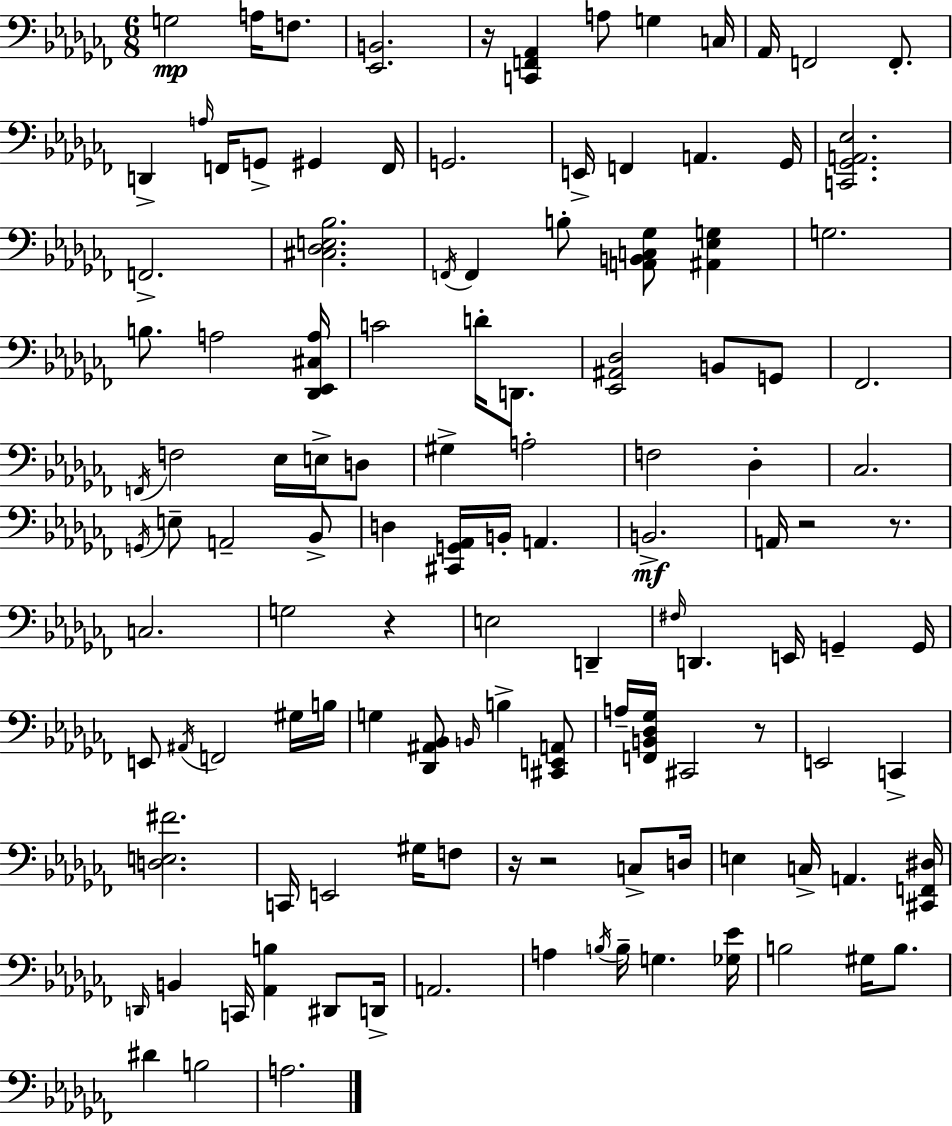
X:1
T:
M:6/8
L:1/8
K:Abm clef=bass
!mp!=G,4 =A,/2 =F,3/2 | [E,,=B,,]6 | z/2 [=C,,=F,,A,,]2 =A, =G,2 =C,/2 | A,,/2 =F,,4 .=F,,3/2 |
!accent!=D,,2 {=A,/2} =F,,/2 !accent!=G,, ^G,,2 =F,,/2 | =G,,6 | !accent!=E,,/2 =F,,2 =A,,3 G,,/2 | [=C,,G,,=A,,E,]6 |
!accent!=F,,6 | [^C,D,=E,B,]6 | {/=F,,/2} =F,,2 .=B, [=A,,=B,,=C,G,] [^A,,E,=G,]2 | =G,6 |
=B,3/2 =A,4 [D,,E,,^C,=A,]/2 | =C4 .=D/2 =D,,3/2 | [E,,^A,,D,]4 =B,, =G,, | F,,6 |
{/=F,,/2} =F,4 E,/2 !accent!=E,/2 =D, | !accent!^G,2 .=A,4 | =F,4 .D,2 | C,6 |
{/=G,,/2} !tenuto!=E, !tenuto!=A,,4 !accent!B,, | =D,2 [^C,,=G,,A,,]/2 .=B,,/2 =A,,3 | !mf!!accent!=B,,6 | =A,,/2 z4 z3/2 |
=C,6 | =G,4 z2 | =E,4 !tenuto!=D,,2 | {^F,/2} =D,,3 =E,,/2 !tenuto!=G,,2 =G,,/2 |
=E,, {/^A,,/2} =F,,4 ^G,/2 =B,/2 | =G,2 [D,,^A,,B,,] {=B,,/2} !accent!=B,2 [^C,,=E,,=A,,] | !tenuto!=A,/2 [=F,,=B,,D,G,]/2 ^C,,4 z | =E,,4 !accent!=C,,2 |
[=D,=E,^F]6 | =C,,/2 =E,,4 ^G,/2 =F, | z/2 z4 !accent!=C, =D,/2 | =E,2 !accent!=C,/2 =A,,3 [^C,,=F,,^D,]/2 |
{=D,,/2} =B,,2 =C,,/2 [A,,=B,]2 ^D,, !accent!=D,,/2 | =A,,6 | =A,2 {/=B,/2} !tenuto!=B,/2 =G,3 [_G,E]/2 | =B,4 ^G,/2 =B,3/2 |
^D2 =B,4 | =A,6 |]